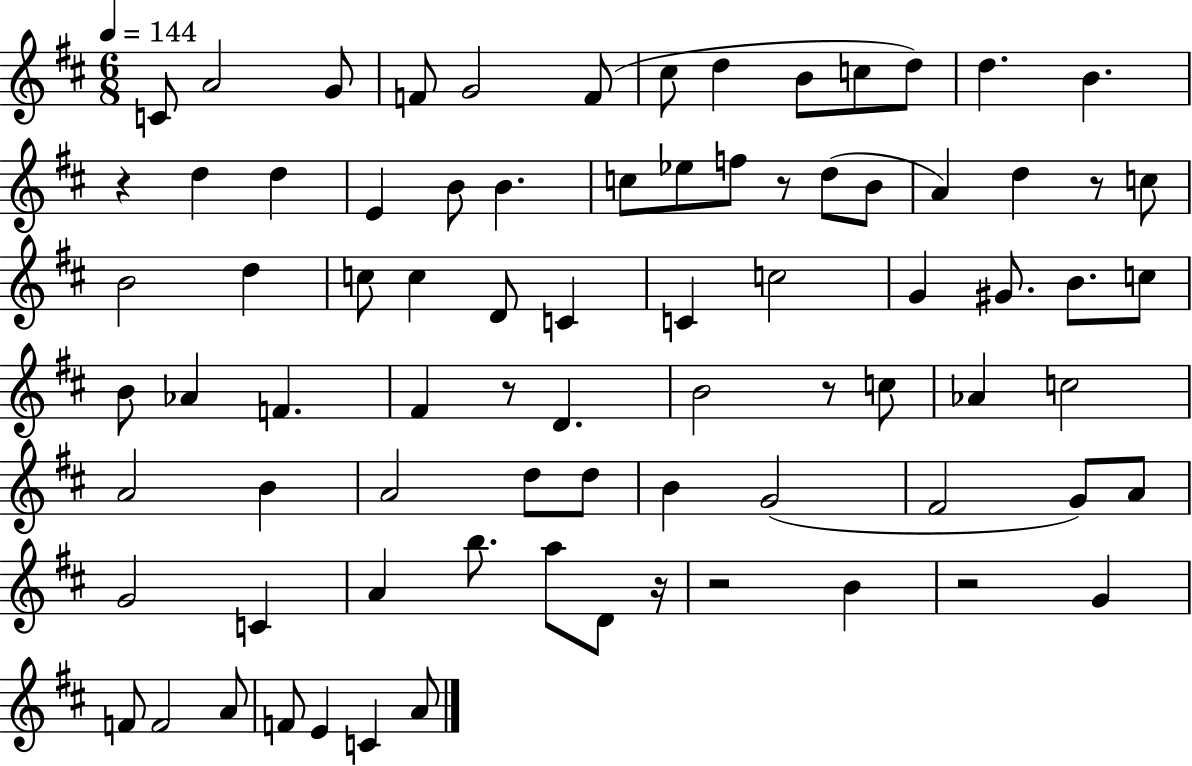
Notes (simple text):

C4/e A4/h G4/e F4/e G4/h F4/e C#5/e D5/q B4/e C5/e D5/e D5/q. B4/q. R/q D5/q D5/q E4/q B4/e B4/q. C5/e Eb5/e F5/e R/e D5/e B4/e A4/q D5/q R/e C5/e B4/h D5/q C5/e C5/q D4/e C4/q C4/q C5/h G4/q G#4/e. B4/e. C5/e B4/e Ab4/q F4/q. F#4/q R/e D4/q. B4/h R/e C5/e Ab4/q C5/h A4/h B4/q A4/h D5/e D5/e B4/q G4/h F#4/h G4/e A4/e G4/h C4/q A4/q B5/e. A5/e D4/e R/s R/h B4/q R/h G4/q F4/e F4/h A4/e F4/e E4/q C4/q A4/e